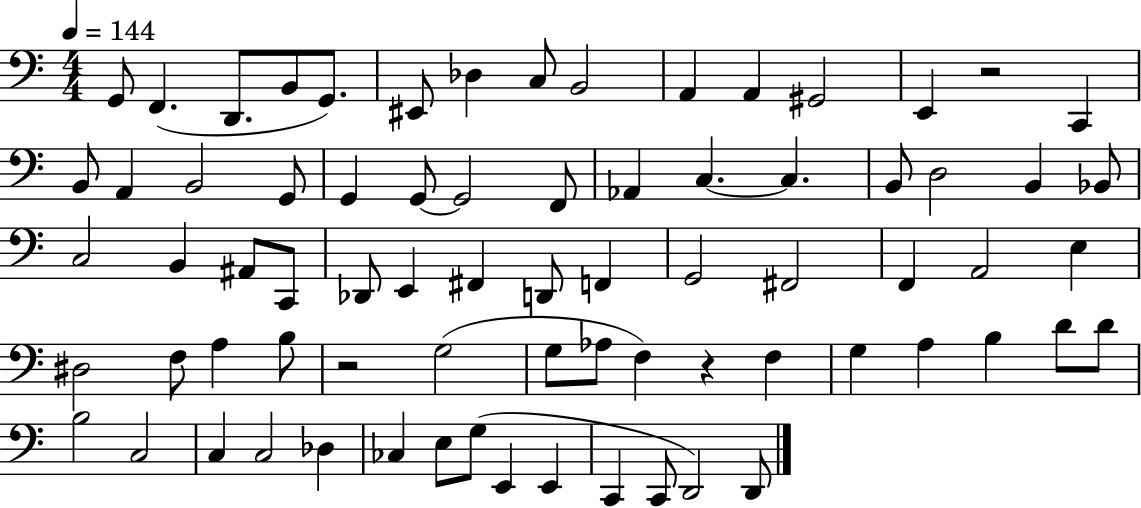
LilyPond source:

{
  \clef bass
  \numericTimeSignature
  \time 4/4
  \key c \major
  \tempo 4 = 144
  g,8 f,4.( d,8. b,8 g,8.) | eis,8 des4 c8 b,2 | a,4 a,4 gis,2 | e,4 r2 c,4 | \break b,8 a,4 b,2 g,8 | g,4 g,8~ g,2 f,8 | aes,4 c4.~ c4. | b,8 d2 b,4 bes,8 | \break c2 b,4 ais,8 c,8 | des,8 e,4 fis,4 d,8 f,4 | g,2 fis,2 | f,4 a,2 e4 | \break dis2 f8 a4 b8 | r2 g2( | g8 aes8 f4) r4 f4 | g4 a4 b4 d'8 d'8 | \break b2 c2 | c4 c2 des4 | ces4 e8 g8( e,4 e,4 | c,4 c,8 d,2) d,8 | \break \bar "|."
}